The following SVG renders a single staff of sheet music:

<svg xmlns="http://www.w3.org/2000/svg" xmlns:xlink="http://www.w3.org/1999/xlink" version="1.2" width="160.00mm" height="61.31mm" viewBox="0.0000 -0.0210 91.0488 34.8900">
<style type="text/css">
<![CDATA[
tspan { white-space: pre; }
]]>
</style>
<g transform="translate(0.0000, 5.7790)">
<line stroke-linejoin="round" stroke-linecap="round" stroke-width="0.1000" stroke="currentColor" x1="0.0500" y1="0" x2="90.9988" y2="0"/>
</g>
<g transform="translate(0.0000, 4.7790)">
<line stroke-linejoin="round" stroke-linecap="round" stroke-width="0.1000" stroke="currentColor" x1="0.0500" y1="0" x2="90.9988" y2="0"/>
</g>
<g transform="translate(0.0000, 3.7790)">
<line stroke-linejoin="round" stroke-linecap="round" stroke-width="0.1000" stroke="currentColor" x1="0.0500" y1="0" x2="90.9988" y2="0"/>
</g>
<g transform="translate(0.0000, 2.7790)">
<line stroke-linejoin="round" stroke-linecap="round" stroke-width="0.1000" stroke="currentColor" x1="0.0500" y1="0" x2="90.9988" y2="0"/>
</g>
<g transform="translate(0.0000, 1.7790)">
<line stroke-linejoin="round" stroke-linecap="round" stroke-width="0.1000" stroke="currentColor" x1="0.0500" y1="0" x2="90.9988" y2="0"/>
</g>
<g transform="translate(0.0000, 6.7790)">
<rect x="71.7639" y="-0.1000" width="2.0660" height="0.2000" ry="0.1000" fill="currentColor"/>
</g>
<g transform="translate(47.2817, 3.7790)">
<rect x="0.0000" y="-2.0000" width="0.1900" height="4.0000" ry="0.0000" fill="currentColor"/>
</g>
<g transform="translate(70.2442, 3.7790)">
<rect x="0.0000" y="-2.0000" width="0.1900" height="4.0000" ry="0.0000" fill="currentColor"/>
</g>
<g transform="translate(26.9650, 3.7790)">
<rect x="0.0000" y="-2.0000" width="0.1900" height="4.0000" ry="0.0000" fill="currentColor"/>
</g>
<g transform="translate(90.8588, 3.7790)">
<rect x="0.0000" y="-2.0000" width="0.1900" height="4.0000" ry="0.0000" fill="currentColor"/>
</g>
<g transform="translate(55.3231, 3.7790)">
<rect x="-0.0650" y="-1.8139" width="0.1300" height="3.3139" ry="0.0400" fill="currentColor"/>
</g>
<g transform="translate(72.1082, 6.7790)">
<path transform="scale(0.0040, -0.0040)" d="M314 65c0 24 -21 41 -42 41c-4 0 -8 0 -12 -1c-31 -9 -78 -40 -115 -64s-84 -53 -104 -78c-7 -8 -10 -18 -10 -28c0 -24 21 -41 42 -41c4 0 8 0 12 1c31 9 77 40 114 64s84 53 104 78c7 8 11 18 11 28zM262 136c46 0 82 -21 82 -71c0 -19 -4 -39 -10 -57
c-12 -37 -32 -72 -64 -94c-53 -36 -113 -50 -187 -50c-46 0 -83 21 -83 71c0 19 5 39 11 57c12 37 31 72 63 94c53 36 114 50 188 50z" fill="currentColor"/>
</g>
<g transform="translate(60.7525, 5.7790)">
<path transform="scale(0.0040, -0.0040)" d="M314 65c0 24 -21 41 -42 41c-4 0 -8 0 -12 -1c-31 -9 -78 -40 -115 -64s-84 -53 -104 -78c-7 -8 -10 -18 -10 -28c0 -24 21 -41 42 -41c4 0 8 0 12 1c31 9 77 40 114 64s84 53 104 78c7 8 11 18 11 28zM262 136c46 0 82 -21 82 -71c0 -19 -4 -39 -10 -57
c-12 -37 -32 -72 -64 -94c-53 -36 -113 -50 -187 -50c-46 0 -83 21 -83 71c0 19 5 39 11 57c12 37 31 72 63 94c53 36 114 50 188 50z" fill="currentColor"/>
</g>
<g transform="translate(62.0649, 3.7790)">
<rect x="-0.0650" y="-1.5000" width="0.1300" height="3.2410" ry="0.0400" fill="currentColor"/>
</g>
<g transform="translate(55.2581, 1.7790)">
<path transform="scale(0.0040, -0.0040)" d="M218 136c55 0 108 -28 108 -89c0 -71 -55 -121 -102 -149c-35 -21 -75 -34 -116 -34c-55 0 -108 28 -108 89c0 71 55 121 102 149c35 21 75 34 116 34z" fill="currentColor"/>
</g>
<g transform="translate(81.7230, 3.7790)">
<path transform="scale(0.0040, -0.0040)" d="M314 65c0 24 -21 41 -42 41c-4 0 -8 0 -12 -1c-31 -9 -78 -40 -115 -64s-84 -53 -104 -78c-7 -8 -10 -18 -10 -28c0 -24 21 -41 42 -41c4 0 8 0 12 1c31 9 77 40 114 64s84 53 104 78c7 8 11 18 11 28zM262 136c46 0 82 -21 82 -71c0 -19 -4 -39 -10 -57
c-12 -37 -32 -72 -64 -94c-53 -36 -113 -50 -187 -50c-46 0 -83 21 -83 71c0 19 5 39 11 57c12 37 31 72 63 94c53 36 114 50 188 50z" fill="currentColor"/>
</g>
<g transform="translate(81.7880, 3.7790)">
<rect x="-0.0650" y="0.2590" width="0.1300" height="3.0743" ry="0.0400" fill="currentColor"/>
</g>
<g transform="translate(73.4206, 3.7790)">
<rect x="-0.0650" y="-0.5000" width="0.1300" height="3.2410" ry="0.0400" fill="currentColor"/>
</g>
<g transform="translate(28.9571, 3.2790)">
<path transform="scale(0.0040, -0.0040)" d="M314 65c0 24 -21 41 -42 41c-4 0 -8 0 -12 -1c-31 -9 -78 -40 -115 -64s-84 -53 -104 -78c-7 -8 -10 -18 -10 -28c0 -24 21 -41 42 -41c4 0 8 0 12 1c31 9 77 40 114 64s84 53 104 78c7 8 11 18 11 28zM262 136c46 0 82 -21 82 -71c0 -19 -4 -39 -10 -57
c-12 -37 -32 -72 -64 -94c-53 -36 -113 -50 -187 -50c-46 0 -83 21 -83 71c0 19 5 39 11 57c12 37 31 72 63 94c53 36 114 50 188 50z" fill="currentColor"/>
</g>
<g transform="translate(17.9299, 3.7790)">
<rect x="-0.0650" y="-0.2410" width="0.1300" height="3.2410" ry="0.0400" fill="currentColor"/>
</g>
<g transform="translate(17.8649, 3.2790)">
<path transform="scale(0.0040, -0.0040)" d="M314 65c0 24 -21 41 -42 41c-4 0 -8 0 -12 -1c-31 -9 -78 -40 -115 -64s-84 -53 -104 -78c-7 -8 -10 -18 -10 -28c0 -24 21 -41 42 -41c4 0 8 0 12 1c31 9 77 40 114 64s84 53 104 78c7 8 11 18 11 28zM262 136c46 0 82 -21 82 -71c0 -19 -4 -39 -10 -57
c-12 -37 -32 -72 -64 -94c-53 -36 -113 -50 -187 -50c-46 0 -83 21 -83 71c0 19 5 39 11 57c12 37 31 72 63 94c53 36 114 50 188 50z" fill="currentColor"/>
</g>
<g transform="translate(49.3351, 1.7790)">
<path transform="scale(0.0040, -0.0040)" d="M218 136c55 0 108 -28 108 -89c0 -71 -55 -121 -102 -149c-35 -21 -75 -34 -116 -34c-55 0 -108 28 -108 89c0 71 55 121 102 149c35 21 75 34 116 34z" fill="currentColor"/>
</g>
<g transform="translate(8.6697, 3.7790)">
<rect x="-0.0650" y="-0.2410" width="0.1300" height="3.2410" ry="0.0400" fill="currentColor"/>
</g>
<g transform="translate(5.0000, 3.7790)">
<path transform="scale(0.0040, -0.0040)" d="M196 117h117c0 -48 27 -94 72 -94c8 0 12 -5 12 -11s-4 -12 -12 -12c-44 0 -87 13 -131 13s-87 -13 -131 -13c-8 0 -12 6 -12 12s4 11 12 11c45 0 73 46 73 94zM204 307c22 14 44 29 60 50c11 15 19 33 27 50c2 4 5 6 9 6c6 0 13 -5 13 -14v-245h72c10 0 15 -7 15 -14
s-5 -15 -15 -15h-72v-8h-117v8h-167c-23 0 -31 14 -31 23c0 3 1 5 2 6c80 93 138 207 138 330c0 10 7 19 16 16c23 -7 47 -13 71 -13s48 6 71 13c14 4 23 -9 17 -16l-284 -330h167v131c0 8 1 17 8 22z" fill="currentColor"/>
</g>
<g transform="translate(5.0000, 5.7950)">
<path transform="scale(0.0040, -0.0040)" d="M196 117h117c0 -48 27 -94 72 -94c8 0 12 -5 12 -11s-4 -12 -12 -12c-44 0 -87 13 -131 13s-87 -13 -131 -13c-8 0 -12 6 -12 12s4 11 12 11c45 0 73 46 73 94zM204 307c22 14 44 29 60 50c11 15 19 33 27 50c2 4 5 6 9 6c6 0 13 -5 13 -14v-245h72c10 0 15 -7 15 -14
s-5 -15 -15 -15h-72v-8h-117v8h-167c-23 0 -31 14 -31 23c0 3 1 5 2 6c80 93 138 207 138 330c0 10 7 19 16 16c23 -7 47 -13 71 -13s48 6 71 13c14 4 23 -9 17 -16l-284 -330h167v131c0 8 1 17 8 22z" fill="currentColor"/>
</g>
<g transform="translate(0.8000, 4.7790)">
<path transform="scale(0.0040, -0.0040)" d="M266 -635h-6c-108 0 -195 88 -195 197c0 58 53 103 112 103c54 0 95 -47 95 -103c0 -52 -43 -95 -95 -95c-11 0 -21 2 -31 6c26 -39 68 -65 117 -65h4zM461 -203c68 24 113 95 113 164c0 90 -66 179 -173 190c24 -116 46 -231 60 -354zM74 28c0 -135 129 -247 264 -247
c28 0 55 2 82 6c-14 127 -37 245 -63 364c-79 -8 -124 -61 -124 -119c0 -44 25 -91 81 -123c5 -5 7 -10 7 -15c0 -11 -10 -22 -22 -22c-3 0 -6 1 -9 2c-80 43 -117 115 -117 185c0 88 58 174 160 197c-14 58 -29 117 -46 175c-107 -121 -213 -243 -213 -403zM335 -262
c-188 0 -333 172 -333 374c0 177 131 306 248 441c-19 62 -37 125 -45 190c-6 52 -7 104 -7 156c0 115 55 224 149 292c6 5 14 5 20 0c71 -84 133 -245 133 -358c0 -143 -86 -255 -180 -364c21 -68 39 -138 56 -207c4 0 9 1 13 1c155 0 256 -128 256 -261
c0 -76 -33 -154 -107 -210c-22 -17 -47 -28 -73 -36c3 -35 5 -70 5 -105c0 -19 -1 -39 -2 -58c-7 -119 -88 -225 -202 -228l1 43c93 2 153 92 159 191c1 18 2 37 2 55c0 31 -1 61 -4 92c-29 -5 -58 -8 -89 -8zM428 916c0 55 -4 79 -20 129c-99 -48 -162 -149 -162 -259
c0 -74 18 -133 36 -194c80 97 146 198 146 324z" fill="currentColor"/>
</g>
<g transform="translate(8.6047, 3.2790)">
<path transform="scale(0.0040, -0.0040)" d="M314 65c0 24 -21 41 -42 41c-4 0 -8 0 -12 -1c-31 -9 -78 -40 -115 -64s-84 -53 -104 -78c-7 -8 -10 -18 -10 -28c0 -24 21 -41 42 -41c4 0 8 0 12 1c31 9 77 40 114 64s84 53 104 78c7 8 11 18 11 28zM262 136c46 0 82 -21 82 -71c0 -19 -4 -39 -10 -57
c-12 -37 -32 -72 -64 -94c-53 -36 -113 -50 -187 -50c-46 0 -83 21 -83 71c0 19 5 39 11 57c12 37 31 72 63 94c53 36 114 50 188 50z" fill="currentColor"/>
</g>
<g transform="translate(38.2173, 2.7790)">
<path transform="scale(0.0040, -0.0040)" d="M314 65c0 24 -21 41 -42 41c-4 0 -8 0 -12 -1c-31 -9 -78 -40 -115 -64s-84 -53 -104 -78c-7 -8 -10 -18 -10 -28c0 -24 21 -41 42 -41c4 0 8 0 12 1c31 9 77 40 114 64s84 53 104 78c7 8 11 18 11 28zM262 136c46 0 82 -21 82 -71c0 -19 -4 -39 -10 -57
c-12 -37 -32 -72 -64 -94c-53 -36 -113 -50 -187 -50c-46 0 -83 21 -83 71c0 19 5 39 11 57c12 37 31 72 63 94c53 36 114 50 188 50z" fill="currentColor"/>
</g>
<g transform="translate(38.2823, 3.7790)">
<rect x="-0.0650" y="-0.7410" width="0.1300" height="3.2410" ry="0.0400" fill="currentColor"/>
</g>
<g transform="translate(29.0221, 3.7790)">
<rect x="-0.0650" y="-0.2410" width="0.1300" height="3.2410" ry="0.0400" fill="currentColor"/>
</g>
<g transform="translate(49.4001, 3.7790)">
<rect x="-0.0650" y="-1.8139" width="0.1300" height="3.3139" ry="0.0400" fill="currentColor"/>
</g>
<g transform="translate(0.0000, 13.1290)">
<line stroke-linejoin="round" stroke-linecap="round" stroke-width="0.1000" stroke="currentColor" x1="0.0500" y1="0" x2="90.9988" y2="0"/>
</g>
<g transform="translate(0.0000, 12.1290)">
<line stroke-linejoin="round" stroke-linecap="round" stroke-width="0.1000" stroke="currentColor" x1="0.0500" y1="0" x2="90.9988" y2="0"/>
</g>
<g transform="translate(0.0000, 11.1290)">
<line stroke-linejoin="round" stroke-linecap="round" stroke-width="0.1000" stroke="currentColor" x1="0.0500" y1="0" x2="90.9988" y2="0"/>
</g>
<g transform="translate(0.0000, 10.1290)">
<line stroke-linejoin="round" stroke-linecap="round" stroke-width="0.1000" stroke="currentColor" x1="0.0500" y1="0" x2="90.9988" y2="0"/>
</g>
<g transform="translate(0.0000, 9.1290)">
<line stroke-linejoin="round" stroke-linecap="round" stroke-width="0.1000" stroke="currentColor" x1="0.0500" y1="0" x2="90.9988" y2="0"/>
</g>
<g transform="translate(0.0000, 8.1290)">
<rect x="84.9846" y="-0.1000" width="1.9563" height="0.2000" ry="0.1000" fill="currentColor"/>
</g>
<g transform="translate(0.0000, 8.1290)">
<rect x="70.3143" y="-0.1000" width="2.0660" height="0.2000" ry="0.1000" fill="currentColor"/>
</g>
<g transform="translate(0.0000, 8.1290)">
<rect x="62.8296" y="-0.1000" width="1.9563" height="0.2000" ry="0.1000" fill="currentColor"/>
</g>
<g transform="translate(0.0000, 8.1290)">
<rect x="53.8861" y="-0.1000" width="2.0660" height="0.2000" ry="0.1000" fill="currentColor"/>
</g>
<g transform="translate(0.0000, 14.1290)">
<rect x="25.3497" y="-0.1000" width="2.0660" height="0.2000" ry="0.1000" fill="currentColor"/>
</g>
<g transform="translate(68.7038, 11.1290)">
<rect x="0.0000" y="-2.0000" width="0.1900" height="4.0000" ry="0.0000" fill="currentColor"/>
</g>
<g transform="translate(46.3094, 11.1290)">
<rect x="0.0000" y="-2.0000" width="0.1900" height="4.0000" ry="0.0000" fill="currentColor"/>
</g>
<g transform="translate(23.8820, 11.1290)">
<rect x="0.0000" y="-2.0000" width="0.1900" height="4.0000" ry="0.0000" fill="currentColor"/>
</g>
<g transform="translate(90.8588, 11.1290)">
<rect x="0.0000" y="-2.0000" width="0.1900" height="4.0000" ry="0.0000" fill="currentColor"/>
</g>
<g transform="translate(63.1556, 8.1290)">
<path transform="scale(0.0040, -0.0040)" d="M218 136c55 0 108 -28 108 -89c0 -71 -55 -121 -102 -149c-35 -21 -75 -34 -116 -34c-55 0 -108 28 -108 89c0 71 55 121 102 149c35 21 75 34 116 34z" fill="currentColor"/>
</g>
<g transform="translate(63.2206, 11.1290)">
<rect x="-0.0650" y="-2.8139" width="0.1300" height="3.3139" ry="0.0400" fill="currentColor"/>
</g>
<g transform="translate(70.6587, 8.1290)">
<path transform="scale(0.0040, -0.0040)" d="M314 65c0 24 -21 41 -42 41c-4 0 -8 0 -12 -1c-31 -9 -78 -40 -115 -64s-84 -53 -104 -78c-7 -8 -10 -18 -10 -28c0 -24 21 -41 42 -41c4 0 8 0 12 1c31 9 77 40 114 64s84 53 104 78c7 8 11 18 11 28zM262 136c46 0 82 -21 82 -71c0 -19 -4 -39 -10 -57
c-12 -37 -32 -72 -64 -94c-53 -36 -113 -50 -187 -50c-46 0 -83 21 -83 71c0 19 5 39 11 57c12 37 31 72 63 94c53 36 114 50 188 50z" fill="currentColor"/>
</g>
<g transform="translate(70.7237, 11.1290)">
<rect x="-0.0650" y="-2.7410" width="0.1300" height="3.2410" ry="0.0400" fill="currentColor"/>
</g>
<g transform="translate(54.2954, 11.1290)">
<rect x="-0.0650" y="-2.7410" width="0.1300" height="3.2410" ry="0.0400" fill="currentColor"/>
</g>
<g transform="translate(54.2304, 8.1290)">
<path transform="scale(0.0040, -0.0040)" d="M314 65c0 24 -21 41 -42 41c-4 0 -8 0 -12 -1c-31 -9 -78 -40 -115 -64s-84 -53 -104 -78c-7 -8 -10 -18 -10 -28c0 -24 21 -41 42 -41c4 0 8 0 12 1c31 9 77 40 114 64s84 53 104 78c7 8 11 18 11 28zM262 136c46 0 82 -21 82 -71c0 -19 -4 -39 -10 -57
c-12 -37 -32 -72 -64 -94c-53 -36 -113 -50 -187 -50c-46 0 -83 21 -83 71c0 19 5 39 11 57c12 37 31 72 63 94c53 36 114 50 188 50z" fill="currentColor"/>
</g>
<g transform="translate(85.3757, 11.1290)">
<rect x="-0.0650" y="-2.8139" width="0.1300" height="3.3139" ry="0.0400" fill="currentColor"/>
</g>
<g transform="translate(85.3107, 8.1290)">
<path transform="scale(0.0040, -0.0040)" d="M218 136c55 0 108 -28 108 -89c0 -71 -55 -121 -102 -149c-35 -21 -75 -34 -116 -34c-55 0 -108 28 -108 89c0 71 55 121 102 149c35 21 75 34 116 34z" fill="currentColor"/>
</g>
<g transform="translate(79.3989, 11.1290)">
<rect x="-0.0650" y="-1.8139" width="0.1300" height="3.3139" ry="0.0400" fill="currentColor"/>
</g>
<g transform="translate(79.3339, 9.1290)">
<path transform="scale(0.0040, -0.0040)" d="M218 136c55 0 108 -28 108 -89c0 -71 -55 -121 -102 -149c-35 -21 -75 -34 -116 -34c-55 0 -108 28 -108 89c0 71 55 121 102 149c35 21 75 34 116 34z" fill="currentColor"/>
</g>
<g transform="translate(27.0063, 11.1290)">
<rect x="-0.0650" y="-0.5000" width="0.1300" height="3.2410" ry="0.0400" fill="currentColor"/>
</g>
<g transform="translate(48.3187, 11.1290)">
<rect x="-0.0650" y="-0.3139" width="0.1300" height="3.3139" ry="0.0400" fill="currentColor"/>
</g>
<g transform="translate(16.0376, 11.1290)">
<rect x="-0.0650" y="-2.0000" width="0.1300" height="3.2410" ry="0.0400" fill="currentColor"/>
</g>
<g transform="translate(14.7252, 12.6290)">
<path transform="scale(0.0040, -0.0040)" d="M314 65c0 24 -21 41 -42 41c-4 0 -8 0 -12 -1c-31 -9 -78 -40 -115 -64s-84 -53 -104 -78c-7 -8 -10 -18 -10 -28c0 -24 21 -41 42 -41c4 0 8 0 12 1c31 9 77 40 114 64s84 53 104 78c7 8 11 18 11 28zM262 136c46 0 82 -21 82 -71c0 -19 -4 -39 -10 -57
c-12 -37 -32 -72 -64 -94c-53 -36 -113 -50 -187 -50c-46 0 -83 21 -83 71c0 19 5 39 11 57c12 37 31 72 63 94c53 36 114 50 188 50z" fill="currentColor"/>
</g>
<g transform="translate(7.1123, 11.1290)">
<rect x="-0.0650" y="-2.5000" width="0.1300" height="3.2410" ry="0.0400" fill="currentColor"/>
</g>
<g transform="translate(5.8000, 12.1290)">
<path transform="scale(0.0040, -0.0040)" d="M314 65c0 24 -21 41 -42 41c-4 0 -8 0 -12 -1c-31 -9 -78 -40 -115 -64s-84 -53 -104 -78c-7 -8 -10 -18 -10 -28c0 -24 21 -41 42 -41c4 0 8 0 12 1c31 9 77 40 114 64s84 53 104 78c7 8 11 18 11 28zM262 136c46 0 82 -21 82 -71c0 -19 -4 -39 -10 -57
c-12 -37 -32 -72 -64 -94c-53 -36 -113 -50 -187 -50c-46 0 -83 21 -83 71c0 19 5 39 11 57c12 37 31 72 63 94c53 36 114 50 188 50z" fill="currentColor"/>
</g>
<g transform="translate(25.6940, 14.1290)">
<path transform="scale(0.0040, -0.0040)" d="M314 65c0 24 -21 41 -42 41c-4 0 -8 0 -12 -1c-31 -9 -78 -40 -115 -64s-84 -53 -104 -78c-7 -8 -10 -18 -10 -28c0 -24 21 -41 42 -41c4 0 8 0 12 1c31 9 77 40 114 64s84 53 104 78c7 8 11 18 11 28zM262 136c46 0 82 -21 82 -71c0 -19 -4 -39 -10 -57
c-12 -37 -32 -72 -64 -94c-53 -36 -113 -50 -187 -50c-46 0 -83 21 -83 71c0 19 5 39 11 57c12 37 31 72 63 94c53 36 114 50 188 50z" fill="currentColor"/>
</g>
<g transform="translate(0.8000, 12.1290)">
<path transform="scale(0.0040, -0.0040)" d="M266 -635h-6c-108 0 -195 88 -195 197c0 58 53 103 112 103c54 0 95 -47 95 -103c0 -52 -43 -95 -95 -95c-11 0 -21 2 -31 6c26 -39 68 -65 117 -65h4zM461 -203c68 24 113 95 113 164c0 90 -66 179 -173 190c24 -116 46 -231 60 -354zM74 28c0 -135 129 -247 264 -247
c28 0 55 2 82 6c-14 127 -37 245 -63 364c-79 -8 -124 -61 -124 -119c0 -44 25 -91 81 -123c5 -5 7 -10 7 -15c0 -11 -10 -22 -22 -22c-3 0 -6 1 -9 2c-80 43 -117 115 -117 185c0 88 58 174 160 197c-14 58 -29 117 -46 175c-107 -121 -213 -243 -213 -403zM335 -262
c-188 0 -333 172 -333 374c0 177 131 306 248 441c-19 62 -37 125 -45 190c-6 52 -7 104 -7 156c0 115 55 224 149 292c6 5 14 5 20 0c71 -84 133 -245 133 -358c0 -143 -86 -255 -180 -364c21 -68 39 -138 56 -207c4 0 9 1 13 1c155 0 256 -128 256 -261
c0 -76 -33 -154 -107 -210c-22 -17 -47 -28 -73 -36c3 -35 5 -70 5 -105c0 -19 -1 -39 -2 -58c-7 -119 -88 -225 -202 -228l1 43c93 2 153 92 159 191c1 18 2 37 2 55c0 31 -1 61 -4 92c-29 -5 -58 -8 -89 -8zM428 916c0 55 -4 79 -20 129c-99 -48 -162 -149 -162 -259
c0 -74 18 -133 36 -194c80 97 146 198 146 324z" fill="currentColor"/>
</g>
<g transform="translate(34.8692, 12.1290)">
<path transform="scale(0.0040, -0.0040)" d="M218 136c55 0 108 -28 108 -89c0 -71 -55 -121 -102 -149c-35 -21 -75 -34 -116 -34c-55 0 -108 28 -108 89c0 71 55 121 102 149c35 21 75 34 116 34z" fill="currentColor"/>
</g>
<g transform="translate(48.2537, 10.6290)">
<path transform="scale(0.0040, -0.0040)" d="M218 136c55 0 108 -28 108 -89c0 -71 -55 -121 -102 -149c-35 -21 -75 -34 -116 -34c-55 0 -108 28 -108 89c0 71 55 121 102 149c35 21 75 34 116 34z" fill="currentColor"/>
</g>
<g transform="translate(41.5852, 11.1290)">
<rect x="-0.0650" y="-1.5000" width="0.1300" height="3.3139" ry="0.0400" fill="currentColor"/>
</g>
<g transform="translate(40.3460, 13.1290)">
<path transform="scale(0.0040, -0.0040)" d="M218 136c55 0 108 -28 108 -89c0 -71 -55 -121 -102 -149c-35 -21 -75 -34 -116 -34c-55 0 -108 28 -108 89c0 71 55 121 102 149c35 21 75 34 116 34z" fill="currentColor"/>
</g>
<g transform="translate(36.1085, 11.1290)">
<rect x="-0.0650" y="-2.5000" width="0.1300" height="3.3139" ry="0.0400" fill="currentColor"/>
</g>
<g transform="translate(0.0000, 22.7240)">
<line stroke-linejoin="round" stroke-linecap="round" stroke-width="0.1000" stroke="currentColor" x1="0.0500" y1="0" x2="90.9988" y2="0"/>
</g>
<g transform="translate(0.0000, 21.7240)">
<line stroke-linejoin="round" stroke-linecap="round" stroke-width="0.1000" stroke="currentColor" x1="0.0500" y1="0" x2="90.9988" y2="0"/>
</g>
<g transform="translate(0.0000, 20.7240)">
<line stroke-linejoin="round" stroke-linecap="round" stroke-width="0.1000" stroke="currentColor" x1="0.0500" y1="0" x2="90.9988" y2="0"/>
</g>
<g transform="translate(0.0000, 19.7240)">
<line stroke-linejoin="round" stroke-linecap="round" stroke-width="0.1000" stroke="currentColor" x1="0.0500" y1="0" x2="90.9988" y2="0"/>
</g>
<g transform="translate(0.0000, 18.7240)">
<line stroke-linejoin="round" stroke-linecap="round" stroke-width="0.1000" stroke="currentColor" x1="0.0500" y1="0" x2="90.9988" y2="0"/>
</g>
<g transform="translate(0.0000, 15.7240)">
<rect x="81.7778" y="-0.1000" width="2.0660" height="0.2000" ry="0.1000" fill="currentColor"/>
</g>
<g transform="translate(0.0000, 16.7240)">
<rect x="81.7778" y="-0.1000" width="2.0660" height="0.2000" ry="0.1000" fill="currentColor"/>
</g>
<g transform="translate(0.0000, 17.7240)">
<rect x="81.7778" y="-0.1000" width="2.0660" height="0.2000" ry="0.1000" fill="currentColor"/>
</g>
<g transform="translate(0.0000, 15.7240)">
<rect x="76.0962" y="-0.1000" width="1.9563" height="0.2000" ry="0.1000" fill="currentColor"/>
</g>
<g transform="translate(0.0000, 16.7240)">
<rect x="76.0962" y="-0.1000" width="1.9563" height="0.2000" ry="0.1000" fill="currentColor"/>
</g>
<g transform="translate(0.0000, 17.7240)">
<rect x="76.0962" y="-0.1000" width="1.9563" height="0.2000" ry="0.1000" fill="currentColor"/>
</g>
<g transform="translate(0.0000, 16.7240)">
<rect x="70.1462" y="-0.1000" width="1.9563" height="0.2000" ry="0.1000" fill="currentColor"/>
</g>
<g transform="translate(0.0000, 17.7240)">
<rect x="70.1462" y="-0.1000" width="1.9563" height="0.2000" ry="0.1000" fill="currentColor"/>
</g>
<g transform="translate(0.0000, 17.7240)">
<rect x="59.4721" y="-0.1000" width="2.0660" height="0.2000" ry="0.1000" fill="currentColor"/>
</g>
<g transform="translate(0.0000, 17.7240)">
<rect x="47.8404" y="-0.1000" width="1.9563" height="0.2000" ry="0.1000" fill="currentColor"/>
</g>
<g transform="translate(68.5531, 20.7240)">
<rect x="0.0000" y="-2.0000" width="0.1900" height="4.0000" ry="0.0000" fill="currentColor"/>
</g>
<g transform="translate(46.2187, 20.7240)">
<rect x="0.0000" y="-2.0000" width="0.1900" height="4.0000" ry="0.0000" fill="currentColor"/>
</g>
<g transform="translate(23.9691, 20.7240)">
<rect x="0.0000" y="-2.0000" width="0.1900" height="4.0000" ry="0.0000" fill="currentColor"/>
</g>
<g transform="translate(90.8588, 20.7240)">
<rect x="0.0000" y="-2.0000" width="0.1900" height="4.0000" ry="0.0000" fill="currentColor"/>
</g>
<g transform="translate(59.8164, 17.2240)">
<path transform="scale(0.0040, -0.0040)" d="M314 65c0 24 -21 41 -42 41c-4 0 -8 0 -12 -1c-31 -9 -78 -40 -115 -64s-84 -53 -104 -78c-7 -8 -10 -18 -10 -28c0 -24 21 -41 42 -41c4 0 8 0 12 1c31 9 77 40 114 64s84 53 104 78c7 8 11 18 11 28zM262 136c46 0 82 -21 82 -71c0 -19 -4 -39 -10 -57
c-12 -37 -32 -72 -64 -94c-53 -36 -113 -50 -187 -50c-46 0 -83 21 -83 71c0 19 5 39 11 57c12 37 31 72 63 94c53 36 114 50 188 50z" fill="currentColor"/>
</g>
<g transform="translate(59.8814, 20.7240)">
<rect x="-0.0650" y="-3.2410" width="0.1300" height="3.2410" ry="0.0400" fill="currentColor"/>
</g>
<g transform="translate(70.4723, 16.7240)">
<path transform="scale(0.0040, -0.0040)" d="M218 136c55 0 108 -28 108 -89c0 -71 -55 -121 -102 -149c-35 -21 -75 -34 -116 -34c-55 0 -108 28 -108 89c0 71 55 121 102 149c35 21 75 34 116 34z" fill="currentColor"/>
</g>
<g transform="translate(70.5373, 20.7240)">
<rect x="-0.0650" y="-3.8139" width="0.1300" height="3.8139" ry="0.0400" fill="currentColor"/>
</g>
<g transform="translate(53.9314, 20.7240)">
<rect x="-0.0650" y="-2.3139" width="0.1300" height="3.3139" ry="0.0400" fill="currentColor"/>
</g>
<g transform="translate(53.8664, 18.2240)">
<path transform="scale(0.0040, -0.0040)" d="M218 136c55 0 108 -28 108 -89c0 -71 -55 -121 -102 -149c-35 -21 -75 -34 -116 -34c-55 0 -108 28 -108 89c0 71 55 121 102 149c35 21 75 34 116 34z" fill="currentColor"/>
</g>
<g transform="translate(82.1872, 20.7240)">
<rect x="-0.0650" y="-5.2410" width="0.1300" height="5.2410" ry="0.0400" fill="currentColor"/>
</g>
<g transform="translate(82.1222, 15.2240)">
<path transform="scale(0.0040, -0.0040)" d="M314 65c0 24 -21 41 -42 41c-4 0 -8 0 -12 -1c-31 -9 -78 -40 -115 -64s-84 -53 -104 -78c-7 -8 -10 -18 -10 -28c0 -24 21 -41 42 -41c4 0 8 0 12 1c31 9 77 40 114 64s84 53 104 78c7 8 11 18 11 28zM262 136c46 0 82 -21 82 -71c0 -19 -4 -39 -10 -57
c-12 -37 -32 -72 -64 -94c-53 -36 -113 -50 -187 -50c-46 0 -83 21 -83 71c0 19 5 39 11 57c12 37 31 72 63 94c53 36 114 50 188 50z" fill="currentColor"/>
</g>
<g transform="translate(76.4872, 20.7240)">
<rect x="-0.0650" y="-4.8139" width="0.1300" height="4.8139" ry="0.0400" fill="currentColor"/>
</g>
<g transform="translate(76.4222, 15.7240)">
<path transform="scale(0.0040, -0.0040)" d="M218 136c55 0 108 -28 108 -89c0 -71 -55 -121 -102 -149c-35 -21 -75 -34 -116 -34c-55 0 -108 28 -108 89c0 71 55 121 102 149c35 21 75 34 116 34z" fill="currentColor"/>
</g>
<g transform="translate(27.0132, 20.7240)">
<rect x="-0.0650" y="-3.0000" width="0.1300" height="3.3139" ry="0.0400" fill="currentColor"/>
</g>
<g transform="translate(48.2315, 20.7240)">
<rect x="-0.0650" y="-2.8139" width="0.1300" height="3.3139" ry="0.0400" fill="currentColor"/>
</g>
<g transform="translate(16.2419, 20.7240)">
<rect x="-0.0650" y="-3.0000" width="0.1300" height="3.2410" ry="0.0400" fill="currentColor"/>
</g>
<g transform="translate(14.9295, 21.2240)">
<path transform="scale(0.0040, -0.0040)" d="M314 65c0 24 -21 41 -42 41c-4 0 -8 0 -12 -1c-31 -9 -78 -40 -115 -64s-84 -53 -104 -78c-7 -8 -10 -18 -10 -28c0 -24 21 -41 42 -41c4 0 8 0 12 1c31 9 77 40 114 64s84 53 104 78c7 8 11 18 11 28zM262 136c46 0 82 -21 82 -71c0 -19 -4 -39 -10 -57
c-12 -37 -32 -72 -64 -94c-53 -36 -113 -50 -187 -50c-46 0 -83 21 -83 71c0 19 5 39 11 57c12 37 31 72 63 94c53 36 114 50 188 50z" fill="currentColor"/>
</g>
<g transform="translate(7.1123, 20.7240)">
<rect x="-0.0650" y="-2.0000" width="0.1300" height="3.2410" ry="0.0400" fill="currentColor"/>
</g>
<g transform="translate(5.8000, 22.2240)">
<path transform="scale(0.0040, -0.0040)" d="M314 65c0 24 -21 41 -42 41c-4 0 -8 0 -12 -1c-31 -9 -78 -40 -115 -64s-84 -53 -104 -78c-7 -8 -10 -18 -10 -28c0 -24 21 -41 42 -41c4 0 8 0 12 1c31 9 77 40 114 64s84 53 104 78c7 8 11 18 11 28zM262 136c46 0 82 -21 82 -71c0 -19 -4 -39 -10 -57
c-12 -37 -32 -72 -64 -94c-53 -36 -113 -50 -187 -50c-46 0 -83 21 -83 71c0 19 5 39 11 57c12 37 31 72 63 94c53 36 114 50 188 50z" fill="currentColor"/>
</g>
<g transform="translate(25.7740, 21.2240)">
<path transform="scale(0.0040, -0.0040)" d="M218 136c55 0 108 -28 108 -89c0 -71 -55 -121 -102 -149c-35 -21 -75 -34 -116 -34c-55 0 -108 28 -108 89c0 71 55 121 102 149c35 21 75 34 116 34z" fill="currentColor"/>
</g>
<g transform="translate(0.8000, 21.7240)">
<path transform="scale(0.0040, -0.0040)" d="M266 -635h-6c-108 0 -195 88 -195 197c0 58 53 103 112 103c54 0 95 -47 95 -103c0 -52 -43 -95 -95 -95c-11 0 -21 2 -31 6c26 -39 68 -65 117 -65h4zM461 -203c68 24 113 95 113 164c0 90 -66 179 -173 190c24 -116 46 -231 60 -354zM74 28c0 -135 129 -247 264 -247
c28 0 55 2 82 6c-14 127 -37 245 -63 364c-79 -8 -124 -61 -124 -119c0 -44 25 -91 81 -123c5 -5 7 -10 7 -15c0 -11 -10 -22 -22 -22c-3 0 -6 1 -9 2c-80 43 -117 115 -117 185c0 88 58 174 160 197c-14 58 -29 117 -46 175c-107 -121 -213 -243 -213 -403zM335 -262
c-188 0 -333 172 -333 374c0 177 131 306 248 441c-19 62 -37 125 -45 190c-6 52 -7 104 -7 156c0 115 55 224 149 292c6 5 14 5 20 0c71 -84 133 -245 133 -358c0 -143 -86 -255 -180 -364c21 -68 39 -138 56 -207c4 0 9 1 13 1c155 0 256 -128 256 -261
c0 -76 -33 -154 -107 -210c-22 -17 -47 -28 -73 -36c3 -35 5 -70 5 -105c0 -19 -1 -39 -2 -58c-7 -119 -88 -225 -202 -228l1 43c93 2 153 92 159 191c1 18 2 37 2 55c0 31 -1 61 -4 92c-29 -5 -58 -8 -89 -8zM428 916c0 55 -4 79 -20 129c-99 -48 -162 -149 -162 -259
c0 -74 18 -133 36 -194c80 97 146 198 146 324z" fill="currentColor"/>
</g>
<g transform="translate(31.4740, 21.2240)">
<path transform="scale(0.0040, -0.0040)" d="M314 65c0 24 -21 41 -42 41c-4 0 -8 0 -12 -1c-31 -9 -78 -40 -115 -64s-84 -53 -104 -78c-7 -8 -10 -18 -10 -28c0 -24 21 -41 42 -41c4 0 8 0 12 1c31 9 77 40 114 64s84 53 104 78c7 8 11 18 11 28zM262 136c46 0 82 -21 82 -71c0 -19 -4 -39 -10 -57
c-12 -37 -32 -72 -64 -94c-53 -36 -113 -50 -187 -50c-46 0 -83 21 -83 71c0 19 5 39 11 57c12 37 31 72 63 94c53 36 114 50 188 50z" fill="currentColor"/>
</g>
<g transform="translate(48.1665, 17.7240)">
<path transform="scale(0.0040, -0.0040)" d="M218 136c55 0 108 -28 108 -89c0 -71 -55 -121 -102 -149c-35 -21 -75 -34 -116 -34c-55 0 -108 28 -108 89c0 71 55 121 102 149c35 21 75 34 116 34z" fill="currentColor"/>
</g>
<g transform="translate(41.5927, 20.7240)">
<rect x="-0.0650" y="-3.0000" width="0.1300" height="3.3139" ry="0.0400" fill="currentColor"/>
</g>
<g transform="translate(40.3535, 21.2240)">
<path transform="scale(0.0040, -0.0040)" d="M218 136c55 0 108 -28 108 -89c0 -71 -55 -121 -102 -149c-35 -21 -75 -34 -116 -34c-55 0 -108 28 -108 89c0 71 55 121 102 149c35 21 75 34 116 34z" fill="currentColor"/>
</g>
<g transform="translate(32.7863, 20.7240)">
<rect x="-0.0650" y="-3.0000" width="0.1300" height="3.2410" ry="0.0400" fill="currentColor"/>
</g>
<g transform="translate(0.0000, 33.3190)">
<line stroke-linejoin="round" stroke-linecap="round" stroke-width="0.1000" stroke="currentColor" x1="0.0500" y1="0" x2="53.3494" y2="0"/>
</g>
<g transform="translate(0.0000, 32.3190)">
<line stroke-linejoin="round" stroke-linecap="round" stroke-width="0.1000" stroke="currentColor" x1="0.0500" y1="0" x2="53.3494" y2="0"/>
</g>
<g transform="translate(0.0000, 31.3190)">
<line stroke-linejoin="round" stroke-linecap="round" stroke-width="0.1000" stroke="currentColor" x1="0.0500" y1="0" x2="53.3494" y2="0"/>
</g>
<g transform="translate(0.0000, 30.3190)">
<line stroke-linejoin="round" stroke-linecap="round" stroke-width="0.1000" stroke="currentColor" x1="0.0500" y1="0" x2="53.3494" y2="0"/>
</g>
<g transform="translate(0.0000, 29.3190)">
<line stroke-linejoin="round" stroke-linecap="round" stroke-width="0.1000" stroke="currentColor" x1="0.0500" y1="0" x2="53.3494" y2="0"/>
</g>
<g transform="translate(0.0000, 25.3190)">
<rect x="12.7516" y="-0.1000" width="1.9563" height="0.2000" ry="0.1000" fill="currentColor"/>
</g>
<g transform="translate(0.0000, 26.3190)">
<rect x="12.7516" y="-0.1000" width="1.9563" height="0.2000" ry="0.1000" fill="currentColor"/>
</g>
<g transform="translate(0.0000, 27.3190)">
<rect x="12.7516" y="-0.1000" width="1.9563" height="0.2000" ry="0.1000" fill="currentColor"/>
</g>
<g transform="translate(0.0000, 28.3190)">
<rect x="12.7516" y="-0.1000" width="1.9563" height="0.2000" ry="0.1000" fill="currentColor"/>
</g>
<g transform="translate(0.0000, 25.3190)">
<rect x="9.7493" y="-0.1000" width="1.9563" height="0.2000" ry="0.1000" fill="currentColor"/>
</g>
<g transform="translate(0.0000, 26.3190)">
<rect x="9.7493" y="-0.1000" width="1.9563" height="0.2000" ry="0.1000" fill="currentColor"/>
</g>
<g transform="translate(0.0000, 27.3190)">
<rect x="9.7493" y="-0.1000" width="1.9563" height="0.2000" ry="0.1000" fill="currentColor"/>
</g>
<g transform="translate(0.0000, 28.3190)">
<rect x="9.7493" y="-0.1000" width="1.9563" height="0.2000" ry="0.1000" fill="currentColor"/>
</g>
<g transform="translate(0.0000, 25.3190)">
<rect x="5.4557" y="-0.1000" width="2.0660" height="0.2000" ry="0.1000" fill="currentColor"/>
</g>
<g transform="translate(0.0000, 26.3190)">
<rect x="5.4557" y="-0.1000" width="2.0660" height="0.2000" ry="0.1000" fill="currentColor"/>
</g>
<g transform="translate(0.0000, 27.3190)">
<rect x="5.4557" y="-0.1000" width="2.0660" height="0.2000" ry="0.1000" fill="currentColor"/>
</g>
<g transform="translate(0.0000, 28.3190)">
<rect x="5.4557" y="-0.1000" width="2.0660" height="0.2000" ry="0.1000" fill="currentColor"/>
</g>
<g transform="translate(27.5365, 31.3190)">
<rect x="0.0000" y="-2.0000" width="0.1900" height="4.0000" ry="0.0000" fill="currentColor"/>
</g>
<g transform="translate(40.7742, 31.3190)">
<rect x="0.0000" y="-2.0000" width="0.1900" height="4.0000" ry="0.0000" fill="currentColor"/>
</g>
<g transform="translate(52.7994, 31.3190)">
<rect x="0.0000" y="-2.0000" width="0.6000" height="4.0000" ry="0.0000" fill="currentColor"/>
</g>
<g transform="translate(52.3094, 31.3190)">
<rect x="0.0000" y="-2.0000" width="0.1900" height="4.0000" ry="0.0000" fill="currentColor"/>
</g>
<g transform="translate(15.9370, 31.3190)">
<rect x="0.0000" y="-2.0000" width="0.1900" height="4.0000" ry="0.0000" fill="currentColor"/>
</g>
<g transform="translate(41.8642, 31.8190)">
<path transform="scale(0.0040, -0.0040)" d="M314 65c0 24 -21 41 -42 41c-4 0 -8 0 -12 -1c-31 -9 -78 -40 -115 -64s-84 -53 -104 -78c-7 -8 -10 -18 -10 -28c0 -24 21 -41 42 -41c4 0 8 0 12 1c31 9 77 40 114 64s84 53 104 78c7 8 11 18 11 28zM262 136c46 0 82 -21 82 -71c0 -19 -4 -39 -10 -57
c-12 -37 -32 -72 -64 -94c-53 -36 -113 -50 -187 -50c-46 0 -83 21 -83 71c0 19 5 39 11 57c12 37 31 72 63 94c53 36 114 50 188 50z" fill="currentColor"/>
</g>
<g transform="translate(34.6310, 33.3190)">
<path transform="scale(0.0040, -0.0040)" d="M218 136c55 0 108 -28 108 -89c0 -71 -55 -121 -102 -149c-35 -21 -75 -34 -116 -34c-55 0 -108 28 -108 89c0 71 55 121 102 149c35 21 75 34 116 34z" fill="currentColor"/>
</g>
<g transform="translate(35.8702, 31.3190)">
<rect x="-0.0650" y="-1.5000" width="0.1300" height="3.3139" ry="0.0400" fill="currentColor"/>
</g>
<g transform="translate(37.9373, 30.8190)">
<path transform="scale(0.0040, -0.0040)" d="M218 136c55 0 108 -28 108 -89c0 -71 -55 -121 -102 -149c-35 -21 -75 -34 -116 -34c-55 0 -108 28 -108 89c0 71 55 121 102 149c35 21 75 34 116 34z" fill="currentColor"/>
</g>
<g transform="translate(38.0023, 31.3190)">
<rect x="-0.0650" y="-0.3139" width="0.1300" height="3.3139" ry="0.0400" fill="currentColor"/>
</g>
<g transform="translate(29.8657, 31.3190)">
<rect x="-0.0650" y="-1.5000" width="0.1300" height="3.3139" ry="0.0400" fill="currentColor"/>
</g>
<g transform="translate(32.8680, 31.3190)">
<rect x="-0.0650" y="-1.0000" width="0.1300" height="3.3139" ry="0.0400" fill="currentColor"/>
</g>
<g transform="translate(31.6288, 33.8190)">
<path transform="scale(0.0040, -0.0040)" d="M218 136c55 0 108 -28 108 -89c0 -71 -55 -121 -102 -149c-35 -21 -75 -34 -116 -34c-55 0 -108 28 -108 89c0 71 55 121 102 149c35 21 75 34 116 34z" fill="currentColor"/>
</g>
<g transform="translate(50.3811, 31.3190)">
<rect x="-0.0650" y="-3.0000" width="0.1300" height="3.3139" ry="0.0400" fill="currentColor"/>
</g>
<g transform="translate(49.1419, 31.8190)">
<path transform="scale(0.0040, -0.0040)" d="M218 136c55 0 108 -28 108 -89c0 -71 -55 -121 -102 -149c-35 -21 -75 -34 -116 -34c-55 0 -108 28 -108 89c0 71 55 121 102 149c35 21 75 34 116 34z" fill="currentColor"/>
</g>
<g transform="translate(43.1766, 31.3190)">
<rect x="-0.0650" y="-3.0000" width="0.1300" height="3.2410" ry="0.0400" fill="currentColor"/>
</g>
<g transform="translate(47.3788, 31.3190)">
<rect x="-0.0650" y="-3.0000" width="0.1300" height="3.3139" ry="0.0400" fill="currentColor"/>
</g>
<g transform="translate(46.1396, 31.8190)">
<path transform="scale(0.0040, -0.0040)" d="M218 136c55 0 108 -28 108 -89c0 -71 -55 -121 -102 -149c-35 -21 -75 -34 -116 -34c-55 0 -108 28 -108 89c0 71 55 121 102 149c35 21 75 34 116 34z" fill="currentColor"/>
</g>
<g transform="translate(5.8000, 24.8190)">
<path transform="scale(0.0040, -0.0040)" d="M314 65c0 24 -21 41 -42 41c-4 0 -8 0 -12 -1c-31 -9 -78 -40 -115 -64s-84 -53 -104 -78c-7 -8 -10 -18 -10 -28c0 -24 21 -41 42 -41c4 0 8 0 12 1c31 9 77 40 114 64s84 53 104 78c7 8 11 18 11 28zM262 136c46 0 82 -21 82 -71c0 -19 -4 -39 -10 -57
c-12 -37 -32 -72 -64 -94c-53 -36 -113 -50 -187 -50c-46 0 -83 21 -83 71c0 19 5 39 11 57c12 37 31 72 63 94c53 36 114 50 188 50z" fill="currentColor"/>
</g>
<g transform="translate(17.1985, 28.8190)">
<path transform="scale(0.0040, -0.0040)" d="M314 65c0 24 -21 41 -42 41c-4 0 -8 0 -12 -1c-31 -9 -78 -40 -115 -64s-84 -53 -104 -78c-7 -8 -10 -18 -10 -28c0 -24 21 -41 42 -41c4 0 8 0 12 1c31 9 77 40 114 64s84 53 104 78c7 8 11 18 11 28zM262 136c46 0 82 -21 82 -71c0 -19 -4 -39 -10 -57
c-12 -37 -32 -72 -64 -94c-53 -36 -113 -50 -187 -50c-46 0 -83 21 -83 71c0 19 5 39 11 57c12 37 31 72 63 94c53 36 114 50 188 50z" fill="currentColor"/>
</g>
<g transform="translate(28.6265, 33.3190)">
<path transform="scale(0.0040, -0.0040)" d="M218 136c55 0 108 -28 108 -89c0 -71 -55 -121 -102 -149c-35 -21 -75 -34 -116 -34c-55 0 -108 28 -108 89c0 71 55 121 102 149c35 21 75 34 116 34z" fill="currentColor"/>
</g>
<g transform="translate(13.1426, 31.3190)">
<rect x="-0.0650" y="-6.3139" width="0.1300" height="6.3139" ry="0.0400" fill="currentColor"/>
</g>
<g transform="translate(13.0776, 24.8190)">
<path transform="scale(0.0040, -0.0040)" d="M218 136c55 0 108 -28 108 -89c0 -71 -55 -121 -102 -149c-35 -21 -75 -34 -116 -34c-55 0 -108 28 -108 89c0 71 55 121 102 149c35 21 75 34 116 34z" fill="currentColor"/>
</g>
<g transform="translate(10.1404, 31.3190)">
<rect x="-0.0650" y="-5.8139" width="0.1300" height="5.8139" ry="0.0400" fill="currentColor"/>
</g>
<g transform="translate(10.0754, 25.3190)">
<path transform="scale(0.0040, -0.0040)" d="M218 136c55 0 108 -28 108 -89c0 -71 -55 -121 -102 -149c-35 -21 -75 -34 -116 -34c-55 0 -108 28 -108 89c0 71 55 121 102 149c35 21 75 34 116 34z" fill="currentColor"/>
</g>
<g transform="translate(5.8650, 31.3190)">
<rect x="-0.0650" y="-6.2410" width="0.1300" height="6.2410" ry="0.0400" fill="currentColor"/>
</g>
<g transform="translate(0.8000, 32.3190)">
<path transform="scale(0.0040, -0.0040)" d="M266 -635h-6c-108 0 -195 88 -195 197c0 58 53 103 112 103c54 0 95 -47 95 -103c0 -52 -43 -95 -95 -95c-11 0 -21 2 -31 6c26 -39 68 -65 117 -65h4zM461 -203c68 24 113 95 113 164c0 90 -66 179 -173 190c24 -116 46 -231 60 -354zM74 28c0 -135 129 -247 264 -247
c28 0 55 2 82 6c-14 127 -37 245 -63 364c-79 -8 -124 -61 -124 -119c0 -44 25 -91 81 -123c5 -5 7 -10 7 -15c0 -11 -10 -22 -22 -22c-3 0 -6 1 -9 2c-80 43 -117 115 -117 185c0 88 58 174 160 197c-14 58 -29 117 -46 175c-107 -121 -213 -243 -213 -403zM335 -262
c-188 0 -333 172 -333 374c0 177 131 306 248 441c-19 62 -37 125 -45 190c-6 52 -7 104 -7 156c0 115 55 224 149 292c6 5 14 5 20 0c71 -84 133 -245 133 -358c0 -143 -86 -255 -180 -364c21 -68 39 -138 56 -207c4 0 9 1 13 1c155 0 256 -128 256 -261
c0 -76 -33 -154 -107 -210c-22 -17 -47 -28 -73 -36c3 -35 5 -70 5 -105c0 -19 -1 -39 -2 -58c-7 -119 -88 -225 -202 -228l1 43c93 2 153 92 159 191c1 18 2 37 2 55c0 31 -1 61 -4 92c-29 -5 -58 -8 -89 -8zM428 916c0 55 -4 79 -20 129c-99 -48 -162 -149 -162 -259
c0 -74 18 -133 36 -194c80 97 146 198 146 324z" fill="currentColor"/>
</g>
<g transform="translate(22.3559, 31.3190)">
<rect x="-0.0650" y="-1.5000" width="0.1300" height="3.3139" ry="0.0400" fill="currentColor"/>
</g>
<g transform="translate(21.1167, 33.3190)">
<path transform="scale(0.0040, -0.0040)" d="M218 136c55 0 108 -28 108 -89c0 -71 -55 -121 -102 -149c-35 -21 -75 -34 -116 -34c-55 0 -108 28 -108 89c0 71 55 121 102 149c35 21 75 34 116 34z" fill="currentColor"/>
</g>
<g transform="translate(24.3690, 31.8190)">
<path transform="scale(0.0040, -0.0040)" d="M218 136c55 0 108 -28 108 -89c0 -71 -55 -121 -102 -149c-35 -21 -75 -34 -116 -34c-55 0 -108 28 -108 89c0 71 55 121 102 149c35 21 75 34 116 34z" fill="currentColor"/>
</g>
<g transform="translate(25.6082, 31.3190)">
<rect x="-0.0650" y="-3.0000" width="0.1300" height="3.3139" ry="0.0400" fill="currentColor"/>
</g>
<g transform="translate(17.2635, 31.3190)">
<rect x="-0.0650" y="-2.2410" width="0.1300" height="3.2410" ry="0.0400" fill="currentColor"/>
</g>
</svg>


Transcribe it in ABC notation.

X:1
T:
M:4/4
L:1/8
K:C
c4 c4 | c4 d4 | f2 f2 E4 | C4 B4 |
G4 F4 | C4 G2 E2 | c2 a4 a2 | a4 f2 a2 |
F4 A4 | A2 A4 A2 | a2 g2 b4 | c'2 e'2 f'4 |
a'4 g'2 a'2 | g4 E2 A2 | E2 D2 E2 c2 | A4 A2 A2 |]